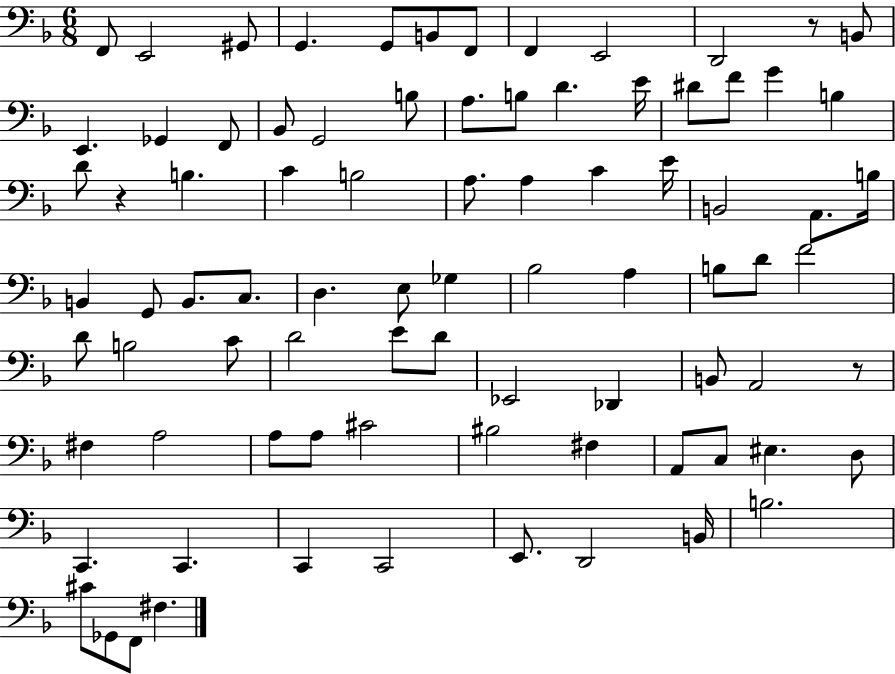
{
  \clef bass
  \numericTimeSignature
  \time 6/8
  \key f \major
  f,8 e,2 gis,8 | g,4. g,8 b,8 f,8 | f,4 e,2 | d,2 r8 b,8 | \break e,4. ges,4 f,8 | bes,8 g,2 b8 | a8. b8 d'4. e'16 | dis'8 f'8 g'4 b4 | \break d'8 r4 b4. | c'4 b2 | a8. a4 c'4 e'16 | b,2 a,8. b16 | \break b,4 g,8 b,8. c8. | d4. e8 ges4 | bes2 a4 | b8 d'8 f'2 | \break d'8 b2 c'8 | d'2 e'8 d'8 | ees,2 des,4 | b,8 a,2 r8 | \break fis4 a2 | a8 a8 cis'2 | bis2 fis4 | a,8 c8 eis4. d8 | \break c,4. c,4. | c,4 c,2 | e,8. d,2 b,16 | b2. | \break cis'8 ges,8 f,8 fis4. | \bar "|."
}